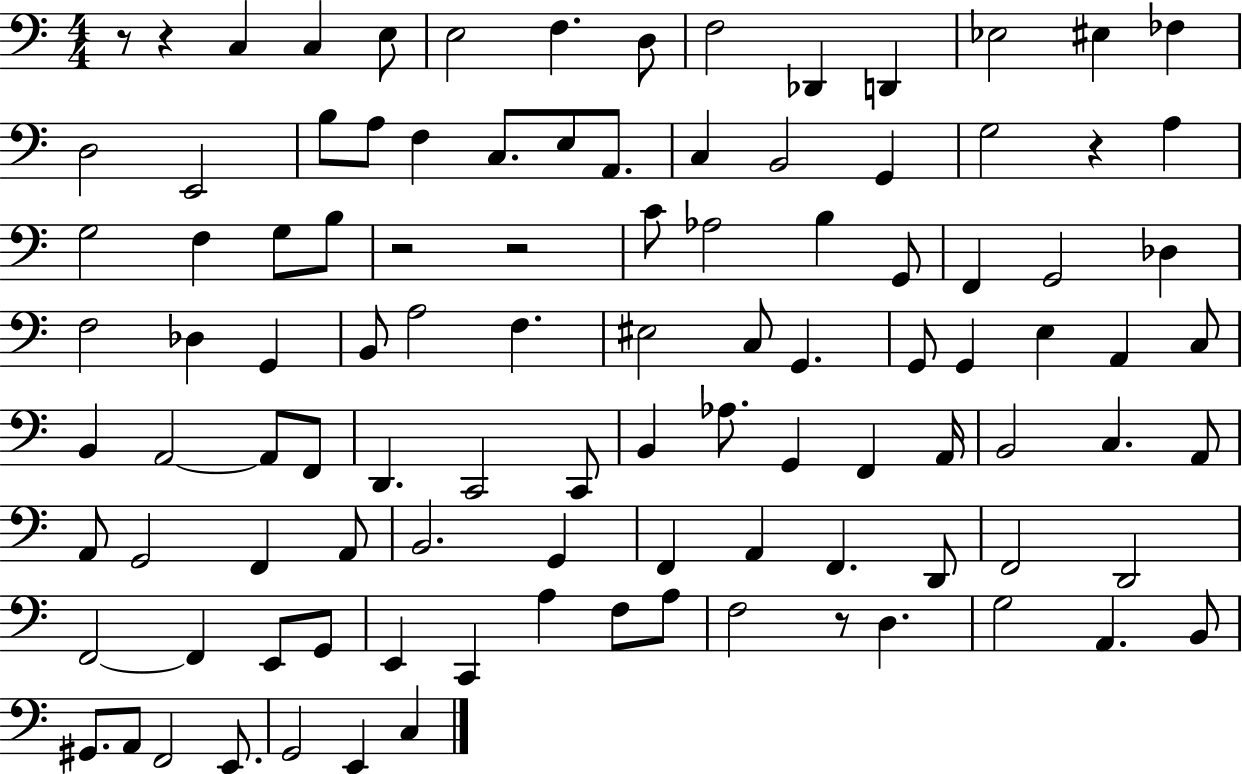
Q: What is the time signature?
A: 4/4